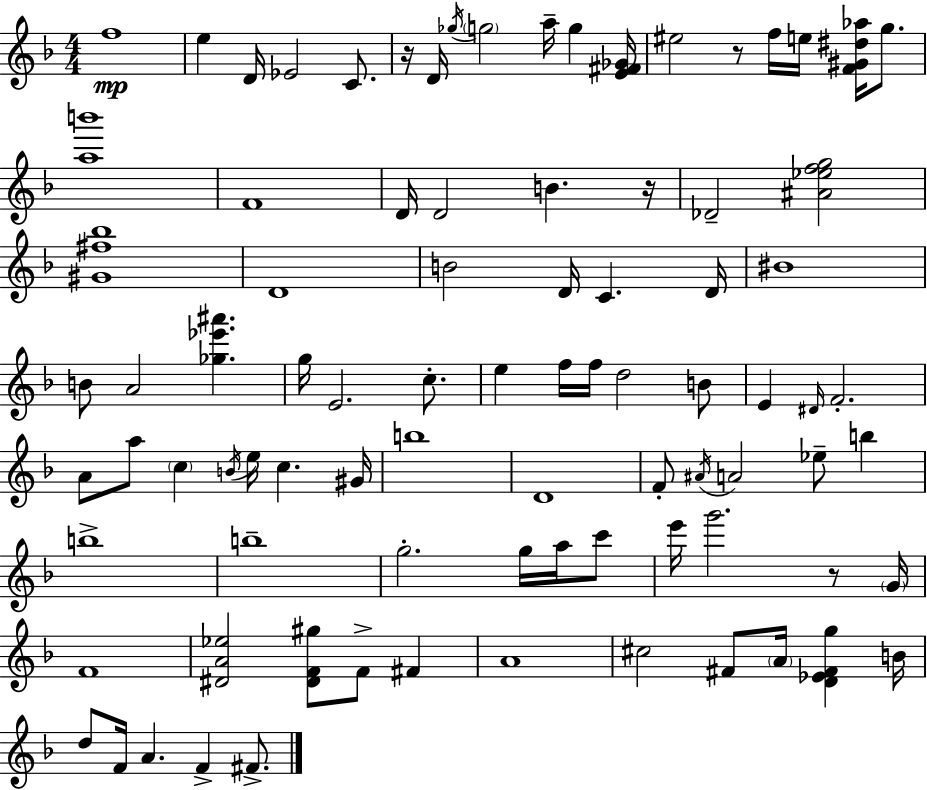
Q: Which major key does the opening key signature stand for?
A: F major